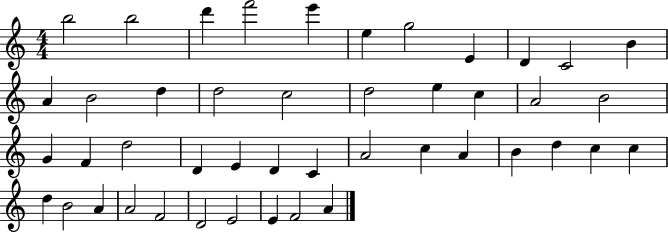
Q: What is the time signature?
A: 4/4